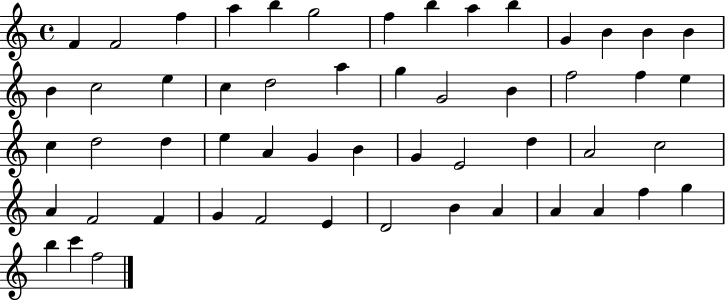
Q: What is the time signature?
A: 4/4